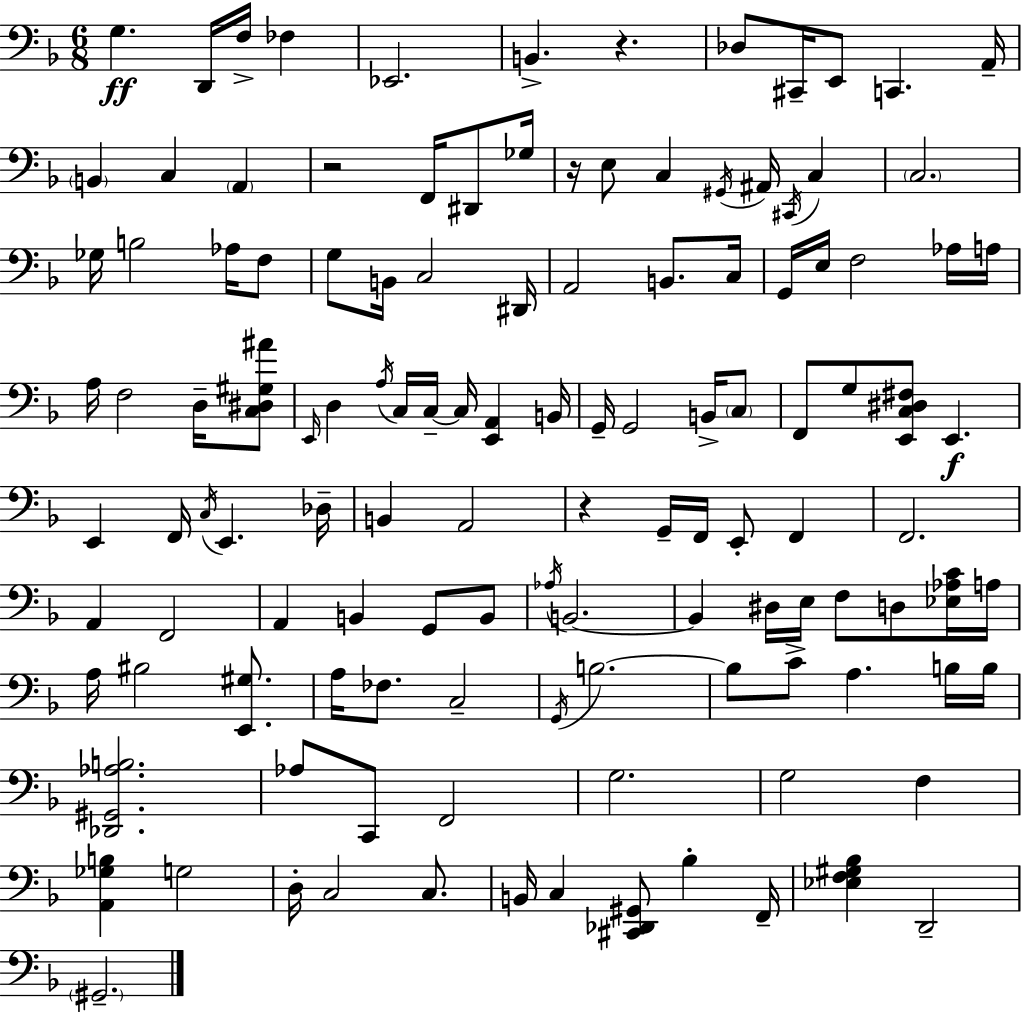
X:1
T:
M:6/8
L:1/8
K:Dm clef=bass
!ff!G,3 D,,/2 !accent!F,/2 _F,2 | _E,,6 | !accent!=B,,3 z3 | _D, !tenuto!^C,,/2 E,, =C,,3 !tenuto!A,,/2 |
=B,,2 C,2 A,,2 | z4 F,,/2 ^D,, _G,/2 | z/2 E, C,2 {/^G,,/2} ^A,,/2 {/^C,,/2} =C,2 | C,6 |
_G,/2 =B,4 _A,/2 F, | G, =B,,/2 C,4 ^D,,/2 | A,,4 =B,,3/2 C,/2 | G,,/2 E,/2 F,4 _A,/2 =A,/2 |
A,/2 F,4 !tenuto!D,/2 [C,^D,^G,^A] | {E,,/2} D,2 {/A,/2} C,/2 !tenuto!C,/2- C,/2 [E,,A,,]2 =B,,/2 | !tenuto!G,,/2 G,,4 !accent!=B,,/2 C, | F,, G, [E,,C,^D,^F,] !f!E,,3 |
E,,2 F,,/2 {/C,/2} E,,3 !tenuto!_D,/2 | =B,,2 A,,4 | z2 !tenuto!G,,/2 F,,/2 .E,, F,,2 | F,,6 |
A,,2 F,,4 | A,,2 =B,,2 G,, =B,, | {/_A,/2} =B,,6- | =B,,2 ^D,/2 E,/2 F, =D, [_E,_A,C]/2 =A,/2 |
A,/2 ^B,4 [E,,^G,]3/2 | A,/2 _F,3/2 !tenuto!C,4 | {/G,,/2} =B,6- | =B, !accent!C A,3 =B,/2 =B,/2 |
[_D,,^G,,_A,=B,]6 | _A, C,, F,,4 | G,6 | G,4 F,2 |
[A,,_G,=B,]2 =G,4 | .D,/2 C,4 C,3/2 | =B,,/2 C,2 [^C,,_D,,^G,,] ._B,2 !tenuto!F,,/2 | [_E,F,^G,B,]2 !tenuto!D,,4 |
!tenuto!^G,,6 |]